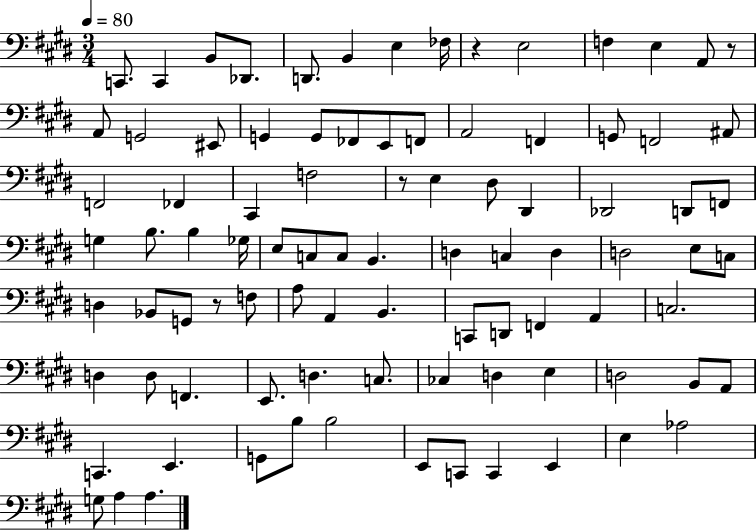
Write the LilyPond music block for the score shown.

{
  \clef bass
  \numericTimeSignature
  \time 3/4
  \key e \major
  \tempo 4 = 80
  c,8. c,4 b,8 des,8. | d,8. b,4 e4 fes16 | r4 e2 | f4 e4 a,8 r8 | \break a,8 g,2 eis,8 | g,4 g,8 fes,8 e,8 f,8 | a,2 f,4 | g,8 f,2 ais,8 | \break f,2 fes,4 | cis,4 f2 | r8 e4 dis8 dis,4 | des,2 d,8 f,8 | \break g4 b8. b4 ges16 | e8 c8 c8 b,4. | d4 c4 d4 | d2 e8 c8 | \break d4 bes,8 g,8 r8 f8 | a8 a,4 b,4. | c,8 d,8 f,4 a,4 | c2. | \break d4 d8 f,4. | e,8. d4. c8. | ces4 d4 e4 | d2 b,8 a,8 | \break c,4. e,4. | g,8 b8 b2 | e,8 c,8 c,4 e,4 | e4 aes2 | \break g8 a4 a4. | \bar "|."
}